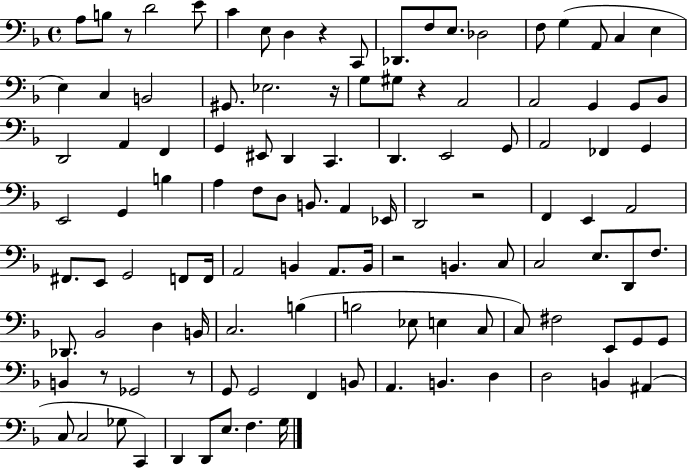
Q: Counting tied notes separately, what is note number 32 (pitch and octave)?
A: F2